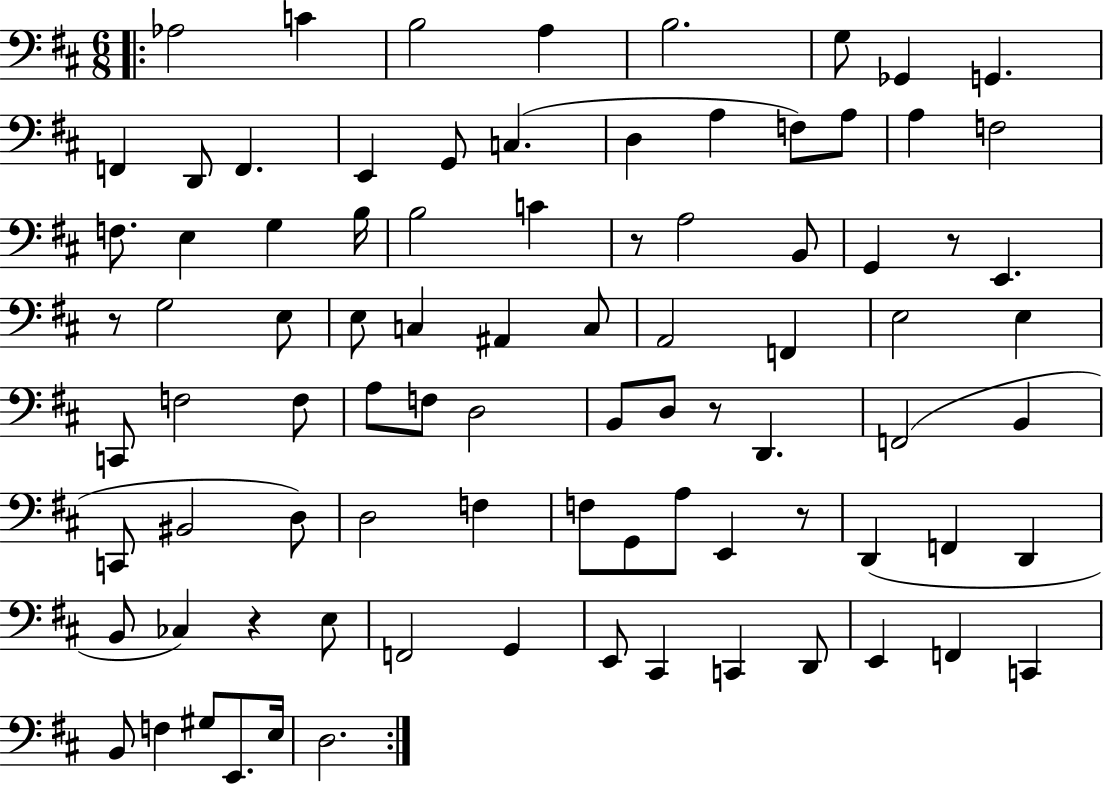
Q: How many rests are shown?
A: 6